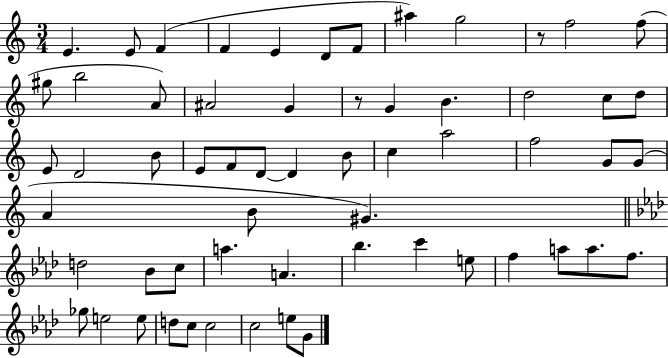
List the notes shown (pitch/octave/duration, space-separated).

E4/q. E4/e F4/q F4/q E4/q D4/e F4/e A#5/q G5/h R/e F5/h F5/e G#5/e B5/h A4/e A#4/h G4/q R/e G4/q B4/q. D5/h C5/e D5/e E4/e D4/h B4/e E4/e F4/e D4/e D4/q B4/e C5/q A5/h F5/h G4/e G4/e A4/q B4/e G#4/q. D5/h Bb4/e C5/e A5/q. A4/q. Bb5/q. C6/q E5/e F5/q A5/e A5/e. F5/e. Gb5/e E5/h E5/e D5/e C5/e C5/h C5/h E5/e G4/e